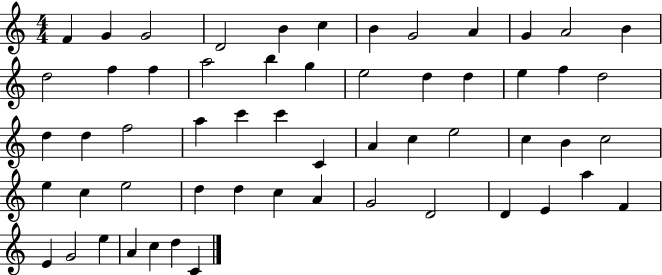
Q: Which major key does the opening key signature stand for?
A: C major